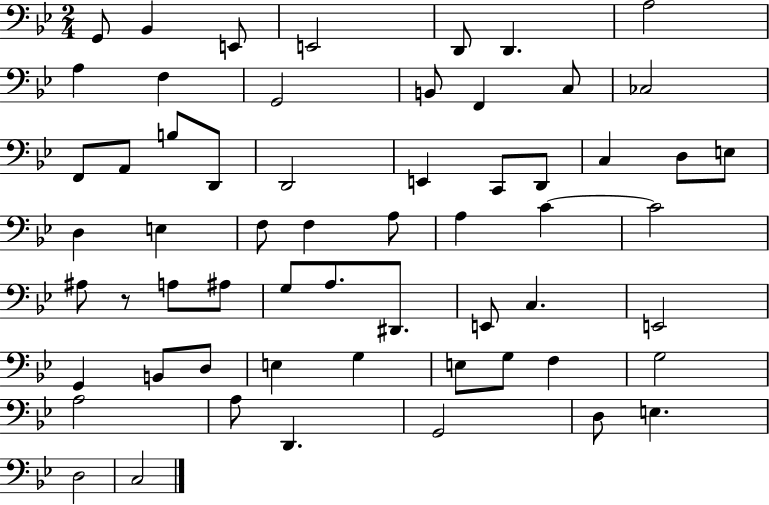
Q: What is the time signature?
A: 2/4